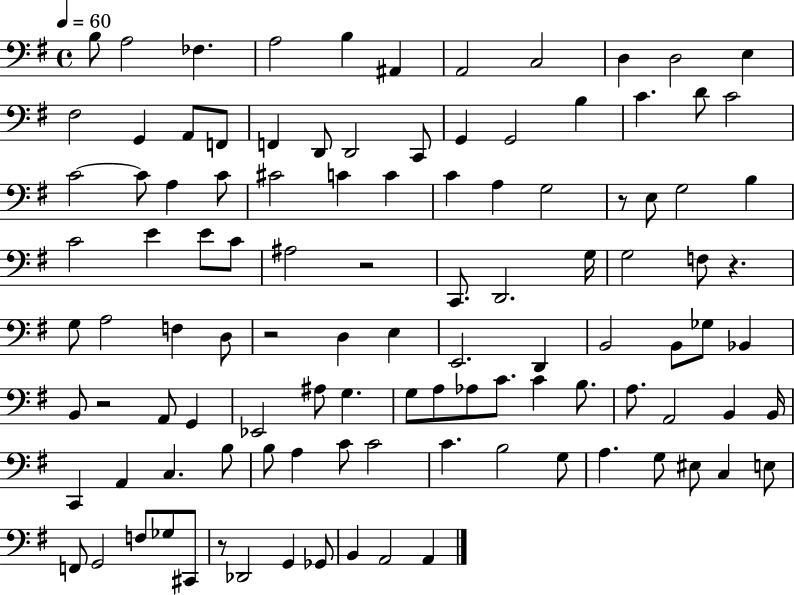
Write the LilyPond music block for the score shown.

{
  \clef bass
  \time 4/4
  \defaultTimeSignature
  \key g \major
  \tempo 4 = 60
  b8 a2 fes4. | a2 b4 ais,4 | a,2 c2 | d4 d2 e4 | \break fis2 g,4 a,8 f,8 | f,4 d,8 d,2 c,8 | g,4 g,2 b4 | c'4. d'8 c'2 | \break c'2~ c'8 a4 c'8 | cis'2 c'4 c'4 | c'4 a4 g2 | r8 e8 g2 b4 | \break c'2 e'4 e'8 c'8 | ais2 r2 | c,8. d,2. g16 | g2 f8 r4. | \break g8 a2 f4 d8 | r2 d4 e4 | e,2. d,4 | b,2 b,8 ges8 bes,4 | \break b,8 r2 a,8 g,4 | ees,2 ais8 g4. | g8 a8 aes8 c'8. c'4 b8. | a8. a,2 b,4 b,16 | \break c,4 a,4 c4. b8 | b8 a4 c'8 c'2 | c'4. b2 g8 | a4. g8 eis8 c4 e8 | \break f,8 g,2 f8 ges8 cis,8 | r8 des,2 g,4 ges,8 | b,4 a,2 a,4 | \bar "|."
}